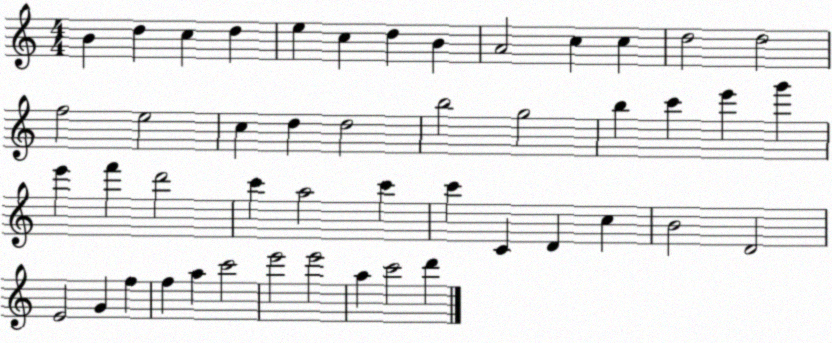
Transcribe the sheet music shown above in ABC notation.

X:1
T:
M:4/4
L:1/8
K:C
B2 d2 c2 d2 | e2 c2 d2 B2 | A4 c2 c2 | d4 d4 |
f4 e4 | c2 d2 d4 | b4 g4 | b2 c'2 e'2 g'2 |
e'2 f'2 d'4 | c'2 a4 c'2 | c'2 C2 D2 c2 | B4 D4 |
E4 G2 f2 | f2 a2 c'4 | e'4 e'4 | a2 c'4 d'2 |]